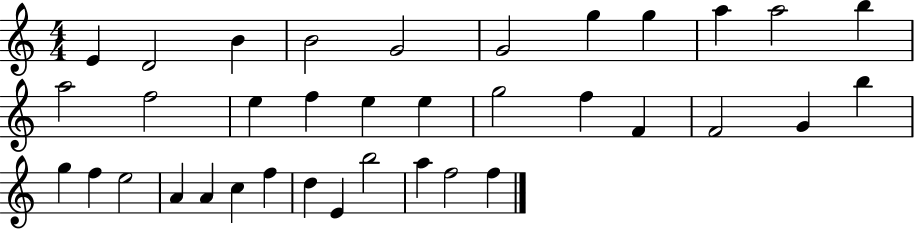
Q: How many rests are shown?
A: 0